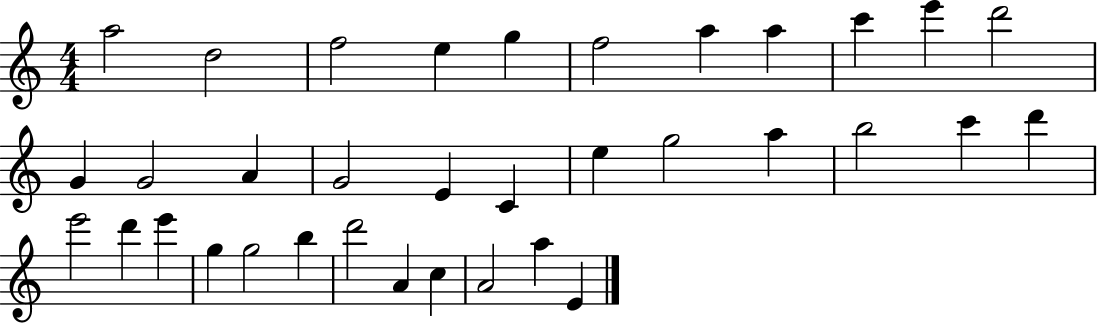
A5/h D5/h F5/h E5/q G5/q F5/h A5/q A5/q C6/q E6/q D6/h G4/q G4/h A4/q G4/h E4/q C4/q E5/q G5/h A5/q B5/h C6/q D6/q E6/h D6/q E6/q G5/q G5/h B5/q D6/h A4/q C5/q A4/h A5/q E4/q